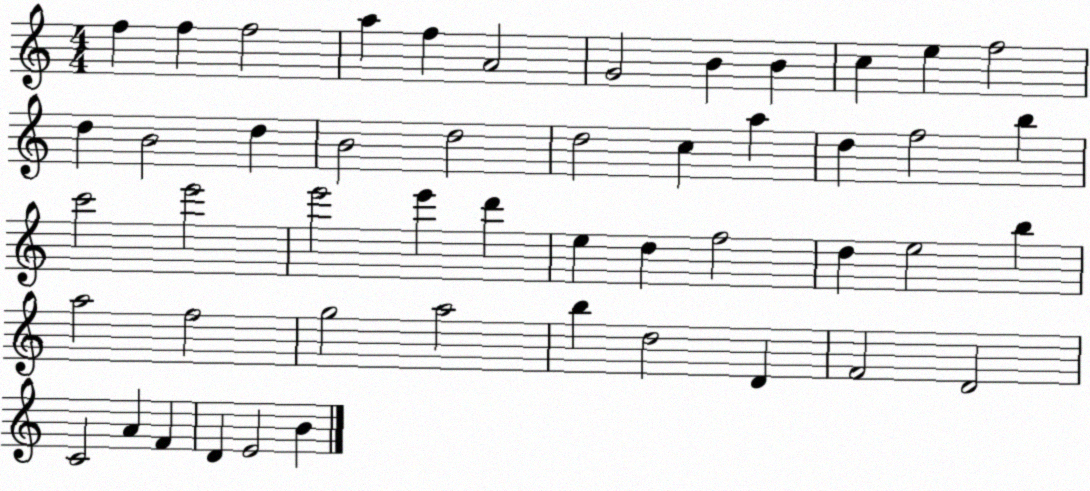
X:1
T:
M:4/4
L:1/8
K:C
f2 f2 f4 | a2 f2 A4 | G4 B2 B2 | c2 e2 f4 |
d2 B4 d2 | B4 d4 | d4 c2 a2 | d2 f4 b2 |
c'4 e'4 | e'4 e'2 d'2 | e2 d2 f4 | d2 e4 b2 |
a4 f4 | g4 a4 | b2 d4 D2 | F4 D4 |
C4 A2 F2 | D2 E4 B2 |]